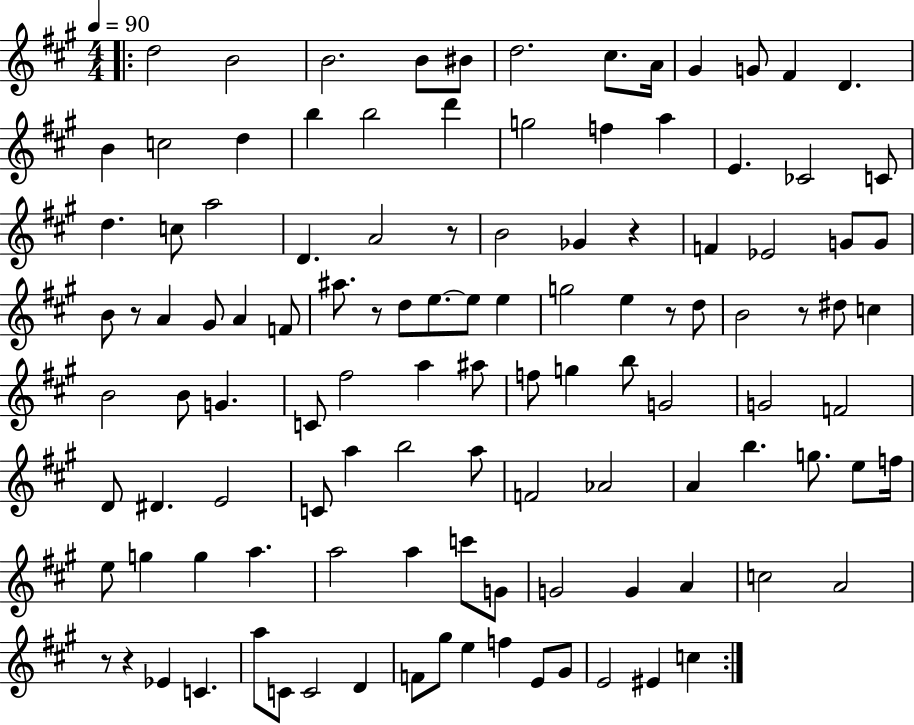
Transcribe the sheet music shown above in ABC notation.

X:1
T:
M:4/4
L:1/8
Q:1/4=90
K:A
|: d4 B4 | B6 B ^B | d6 c3/2 A/2 | G2 =G F2 D3 |
B2 =c4 d2 | b2 b4 d'2 | =g4 =f2 a2 | E3 _C4 =C |
d3 =c a4 | D3 A4 z | B4 _G2 z2 | =F2 _E4 =G =G |
B z A2 G A2 =F | ^a3/2 z d e3/2- e e2 | =g4 e2 z d | B4 z ^d =c2 |
B4 B =G3 | =C f4 a2 ^a | =f =g2 b =G4 | =G4 =F4 |
D ^D3 E4 | =C a2 b4 a | =F4 _A4 | A2 b3 =g3/2 e =f/2 |
e =g2 =g2 a3 | a4 a2 =c' =G | =G4 =G2 A2 | =c4 A4 |
z z2 _E2 =C3 | a =C =C4 D2 | =F g e2 =f2 E G | E4 ^E2 =c2 :|